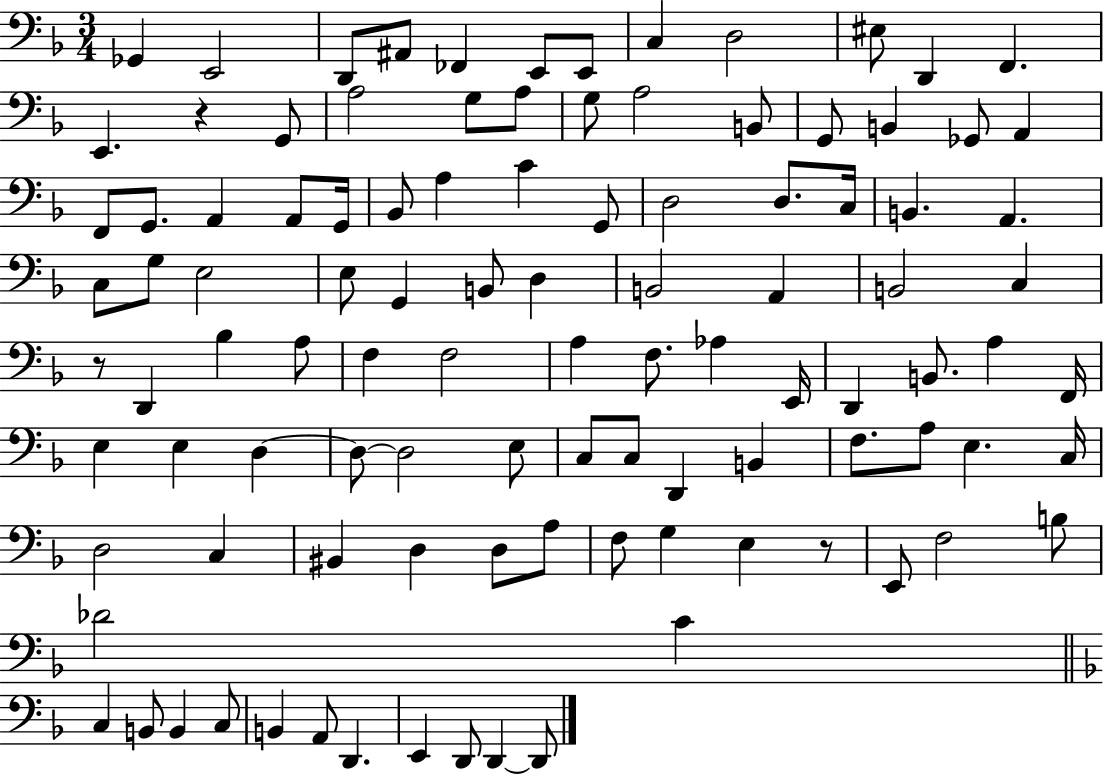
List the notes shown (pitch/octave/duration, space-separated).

Gb2/q E2/h D2/e A#2/e Fb2/q E2/e E2/e C3/q D3/h E#3/e D2/q F2/q. E2/q. R/q G2/e A3/h G3/e A3/e G3/e A3/h B2/e G2/e B2/q Gb2/e A2/q F2/e G2/e. A2/q A2/e G2/s Bb2/e A3/q C4/q G2/e D3/h D3/e. C3/s B2/q. A2/q. C3/e G3/e E3/h E3/e G2/q B2/e D3/q B2/h A2/q B2/h C3/q R/e D2/q Bb3/q A3/e F3/q F3/h A3/q F3/e. Ab3/q E2/s D2/q B2/e. A3/q F2/s E3/q E3/q D3/q D3/e D3/h E3/e C3/e C3/e D2/q B2/q F3/e. A3/e E3/q. C3/s D3/h C3/q B#2/q D3/q D3/e A3/e F3/e G3/q E3/q R/e E2/e F3/h B3/e Db4/h C4/q C3/q B2/e B2/q C3/e B2/q A2/e D2/q. E2/q D2/e D2/q D2/e